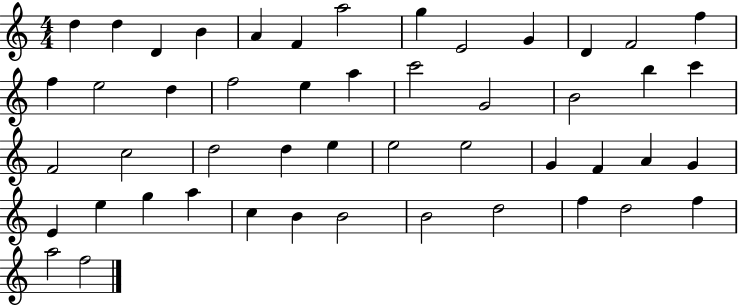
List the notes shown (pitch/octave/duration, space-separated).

D5/q D5/q D4/q B4/q A4/q F4/q A5/h G5/q E4/h G4/q D4/q F4/h F5/q F5/q E5/h D5/q F5/h E5/q A5/q C6/h G4/h B4/h B5/q C6/q F4/h C5/h D5/h D5/q E5/q E5/h E5/h G4/q F4/q A4/q G4/q E4/q E5/q G5/q A5/q C5/q B4/q B4/h B4/h D5/h F5/q D5/h F5/q A5/h F5/h